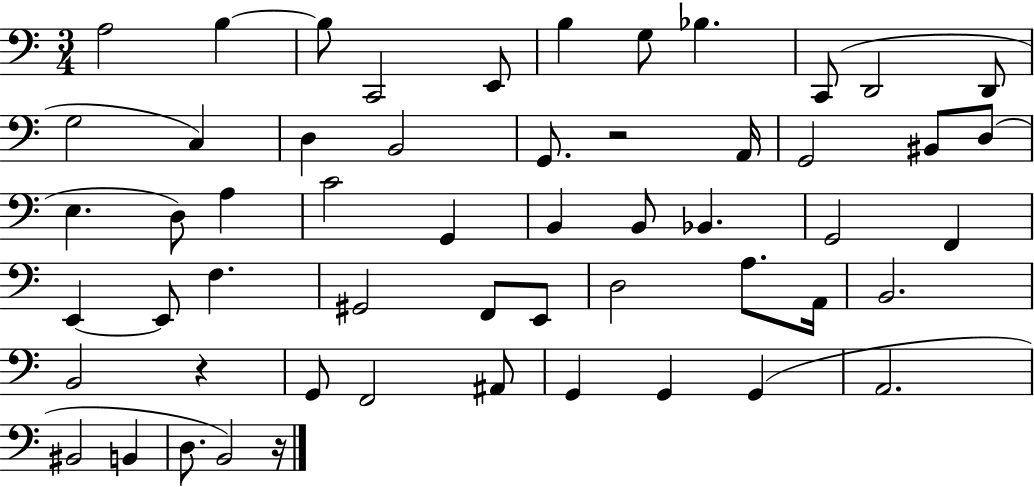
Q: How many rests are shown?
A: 3